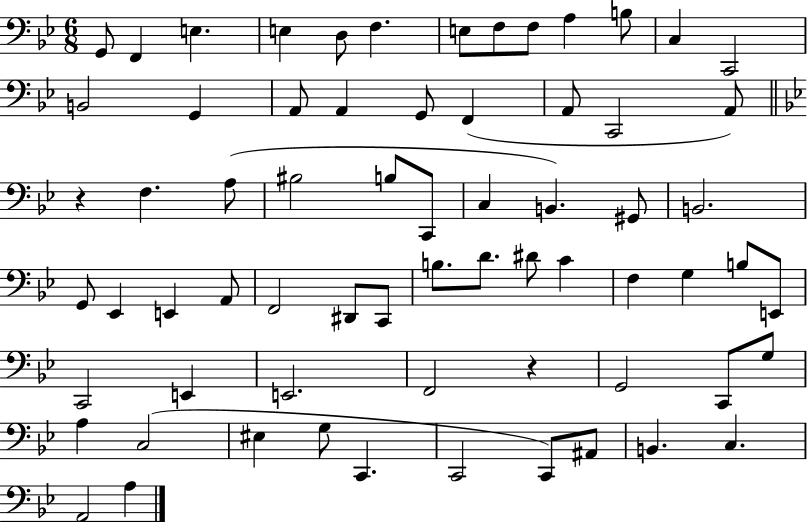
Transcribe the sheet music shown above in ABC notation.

X:1
T:
M:6/8
L:1/8
K:Bb clef=bass
G,, F,,2 =E,3 | =E,2 D, F,3 | =E, F, F, A,2 =B, | C,2 C,,4 |
=B,,4 G,,2 | A,, A,,2 G,, (F,,2 | A,, C,,4 A,,) ||
K:Gm clef=bass
z2 F,3 (A, | ^B,4 =B, C,, | C,2 =B,,3) ^G,, | =B,,6 |
G,, E,,2 =E,,2 A,, | F,,4 ^D,, C,, | =B,3/2 D3/2 ^D C2 | F,2 G,2 =B, =E,, |
C,,4 =E,,2 | =E,,6 | F,,4 z2 | G,,4 C,, G, |
A,2 (C,4 | ^E,2 G, C,,3 | C,,4 C,,) ^A,, | =B,,3 C,3 |
A,,4 A,2 |]